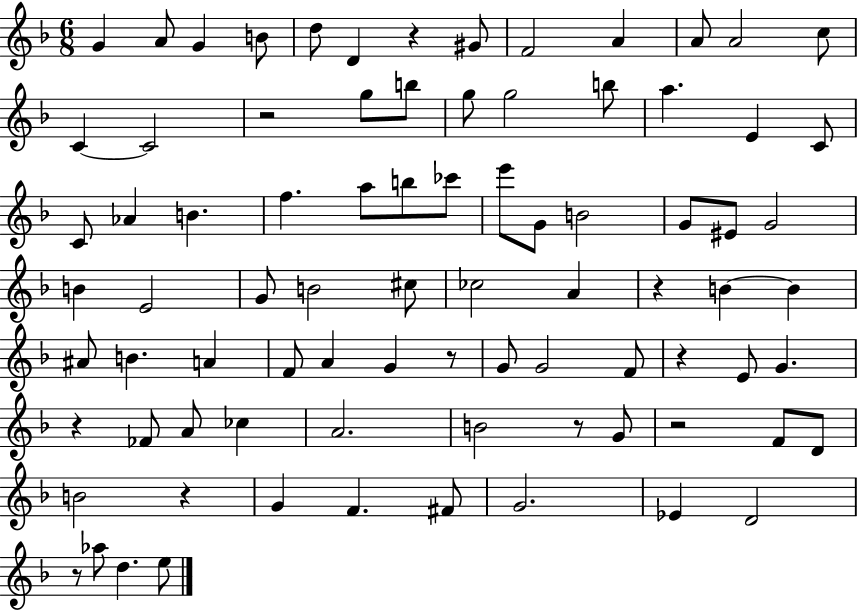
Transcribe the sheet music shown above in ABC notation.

X:1
T:
M:6/8
L:1/8
K:F
G2 A G2 =B | d D2 z2 ^G | F4 A2 | A A4 c |
C2- C4 | z4 g =b | g g4 =b | a3 E2 C |
C _A2 =B3 | f3 a =b _c' | e' G =B4 | G ^E G4 |
=B2 E4 | G =B4 ^c | _c4 A2 | z2 =B2- =B2 |
^A =B3 =A2 | F A2 G2 z | G G4 F | z2 E G3 |
z2 _F A _c2 | A6 | =B4 z G | z4 F D |
=B4 z2 | G2 F3 ^F | G6 | _E2 D4 |
z _a d3 e |]